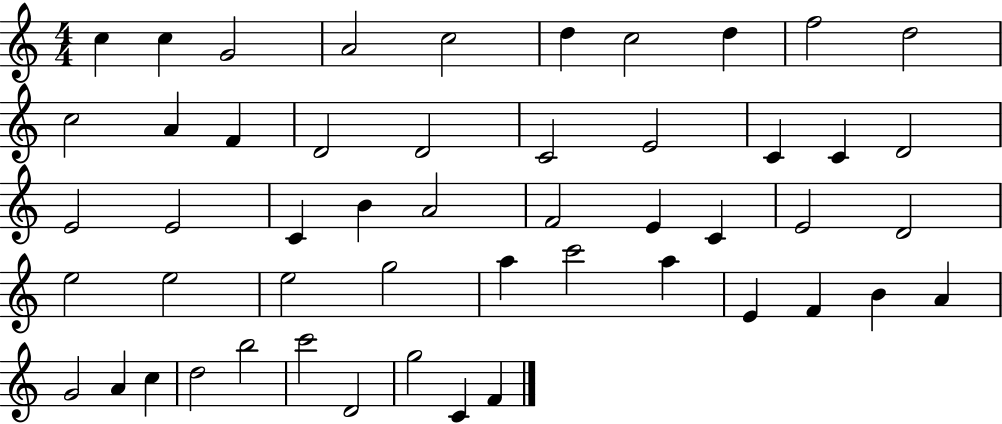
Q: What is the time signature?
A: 4/4